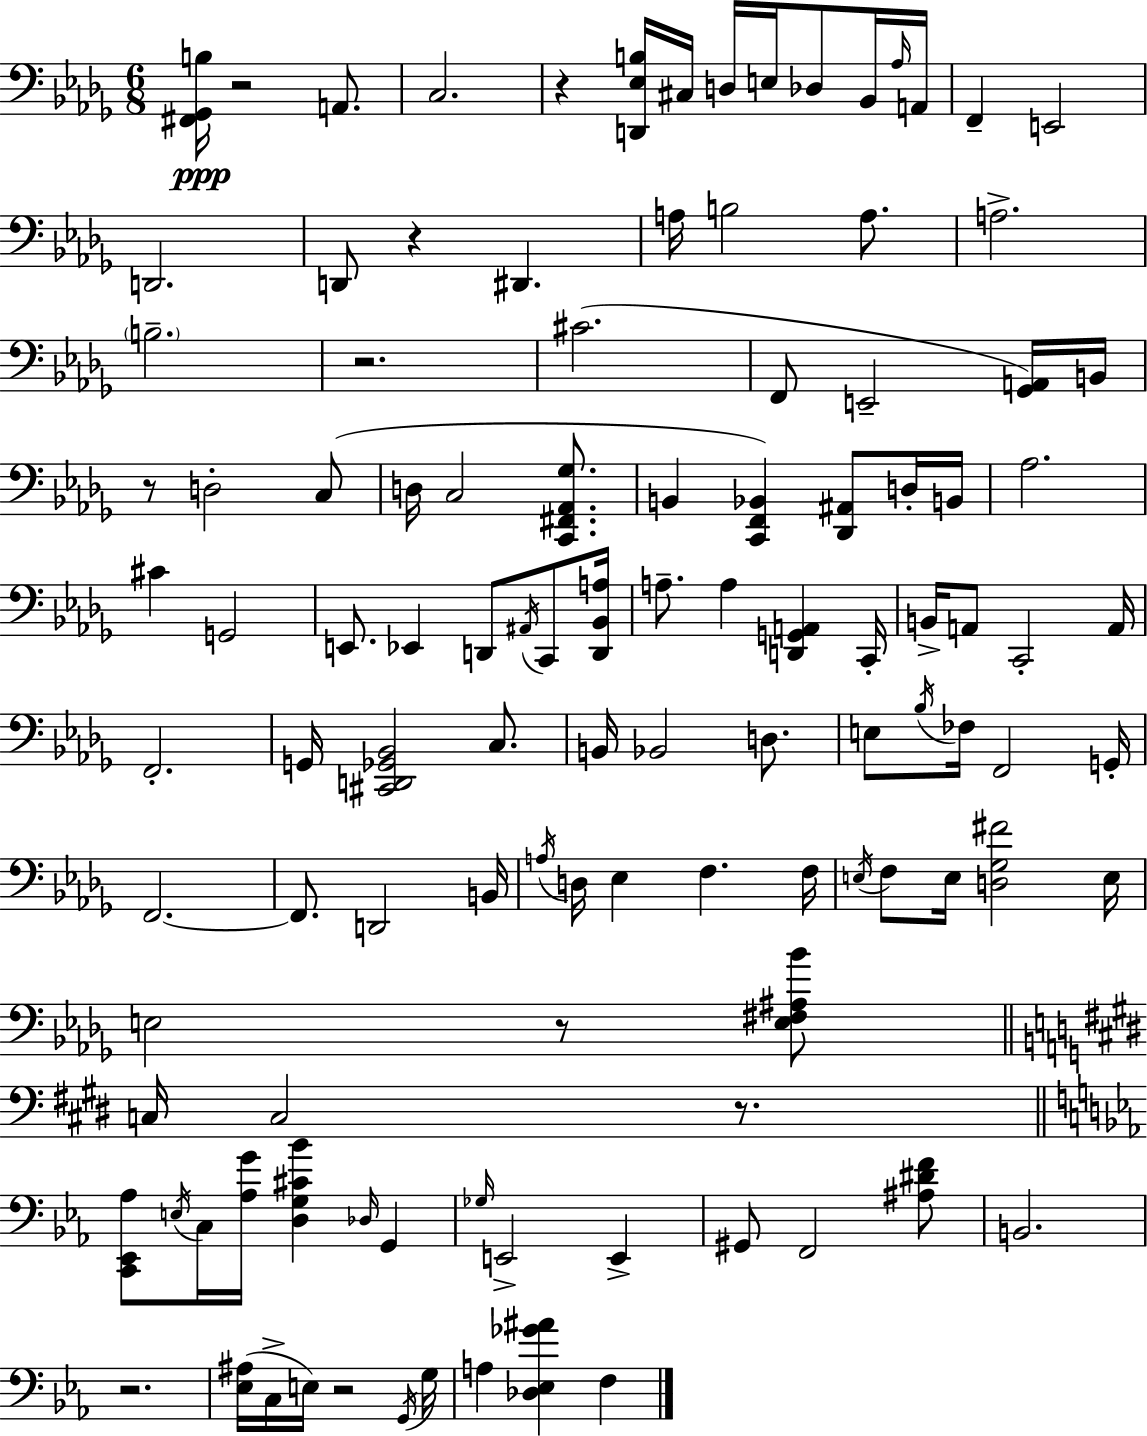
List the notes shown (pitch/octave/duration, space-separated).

[F#2,Gb2,B3]/s R/h A2/e. C3/h. R/q [D2,Eb3,B3]/s C#3/s D3/s E3/s Db3/e Bb2/s {Ab3/s} A2/s F2/q E2/h D2/h. D2/e R/q D#2/q. A3/s B3/h A3/e. A3/h. B3/h. R/h. C#4/h. F2/e E2/h [Gb2,A2]/s B2/s R/e D3/h C3/e D3/s C3/h [C2,F#2,Ab2,Gb3]/e. B2/q [C2,F2,Bb2]/q [Db2,A#2]/e D3/s B2/s Ab3/h. C#4/q G2/h E2/e. Eb2/q D2/e {A#2/s} C2/e [D2,Bb2,A3]/s A3/e. A3/q [D2,G2,A2]/q C2/s B2/s A2/e C2/h A2/s F2/h. G2/s [C#2,D2,Gb2,Bb2]/h C3/e. B2/s Bb2/h D3/e. E3/e {Bb3/s} Fb3/s F2/h G2/s F2/h. F2/e. D2/h B2/s {A3/s} D3/s Eb3/q F3/q. F3/s {E3/s} F3/e E3/s [D3,Gb3,F#4]/h E3/s E3/h R/e [E3,F#3,A#3,Bb4]/e C3/s C3/h R/e. [C2,Eb2,Ab3]/e {E3/s} C3/s [Ab3,G4]/s [D3,G3,C#4,Bb4]/q {Db3/s} G2/q {Gb3/s} E2/h E2/q G#2/e F2/h [A#3,D#4,F4]/e B2/h. R/h. [Eb3,A#3]/s C3/s E3/s R/h {G2/s} G3/s A3/q [Db3,Eb3,Gb4,A#4]/q F3/q